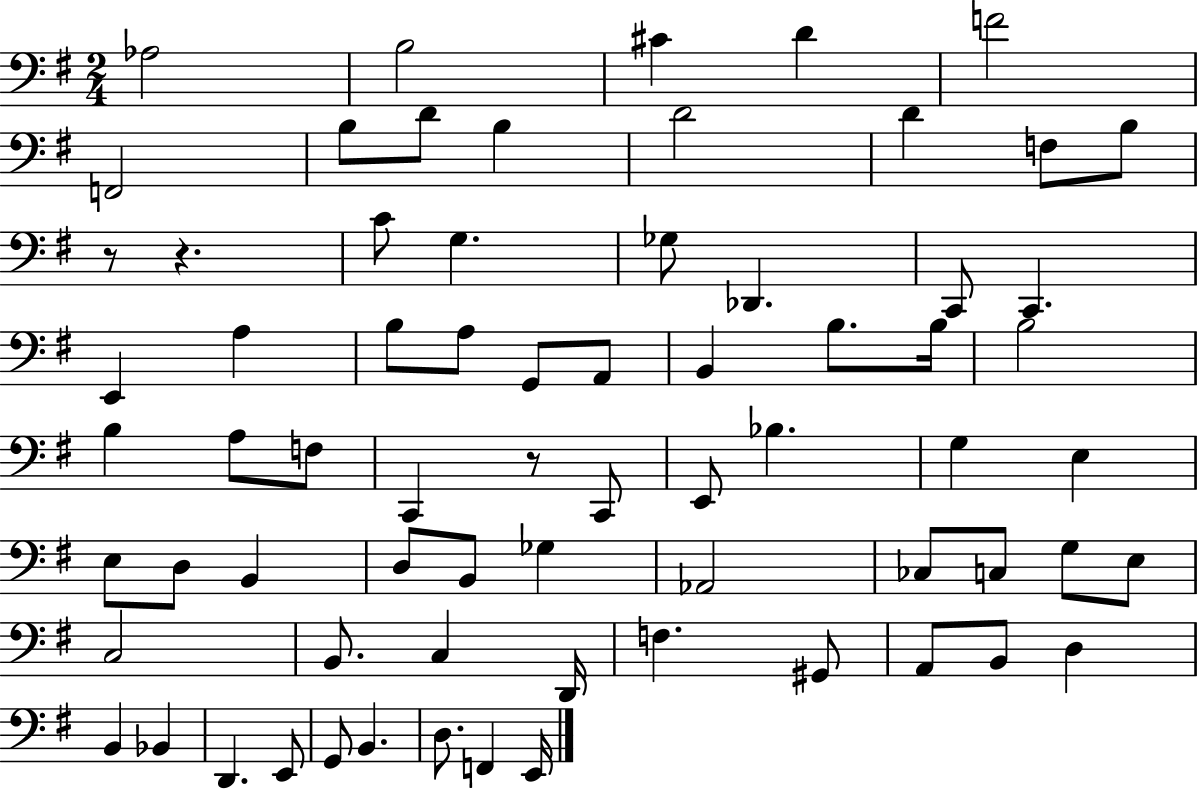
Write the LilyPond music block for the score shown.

{
  \clef bass
  \numericTimeSignature
  \time 2/4
  \key g \major
  aes2 | b2 | cis'4 d'4 | f'2 | \break f,2 | b8 d'8 b4 | d'2 | d'4 f8 b8 | \break r8 r4. | c'8 g4. | ges8 des,4. | c,8 c,4. | \break e,4 a4 | b8 a8 g,8 a,8 | b,4 b8. b16 | b2 | \break b4 a8 f8 | c,4 r8 c,8 | e,8 bes4. | g4 e4 | \break e8 d8 b,4 | d8 b,8 ges4 | aes,2 | ces8 c8 g8 e8 | \break c2 | b,8. c4 d,16 | f4. gis,8 | a,8 b,8 d4 | \break b,4 bes,4 | d,4. e,8 | g,8 b,4. | d8. f,4 e,16 | \break \bar "|."
}